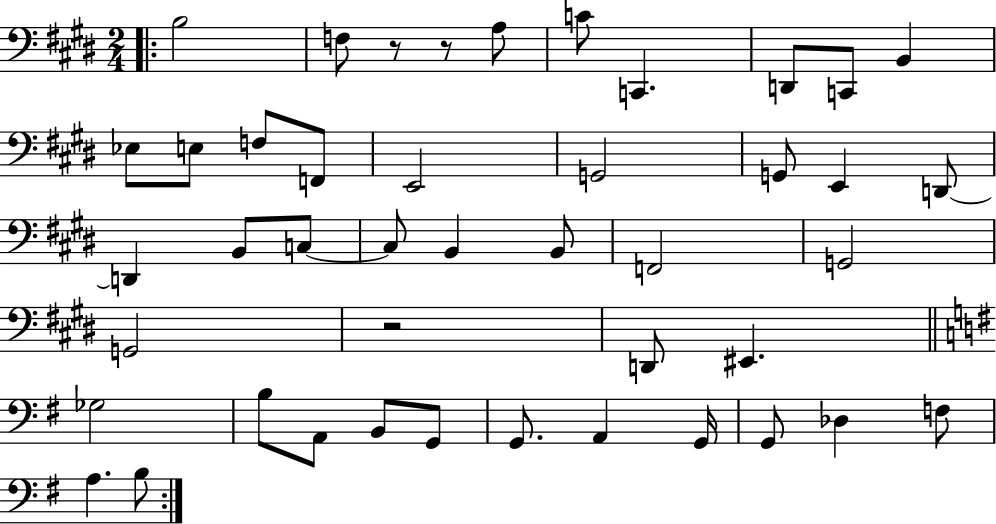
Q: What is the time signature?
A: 2/4